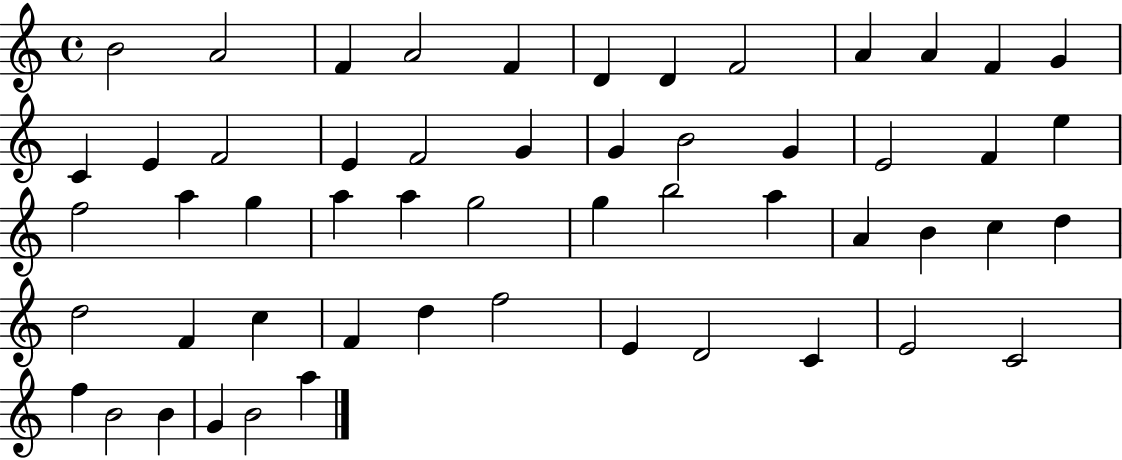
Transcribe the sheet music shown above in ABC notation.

X:1
T:
M:C
L:1/8
K:C
B4 A4 | F2 A4 F2 | D2 D2 F4 | A2 A2 F2 G2 |
C2 E2 F4 | E2 F4 G2 | G2 B4 G2 | E4 F2 e2 |
f4 a2 g2 | a2 a2 g4 | g2 b4 a2 | A2 B2 c2 d2 |
d4 F2 c2 | F2 d2 f4 | E2 D4 C2 | E4 C4 |
f2 B4 B2 | G2 B4 a2 |]